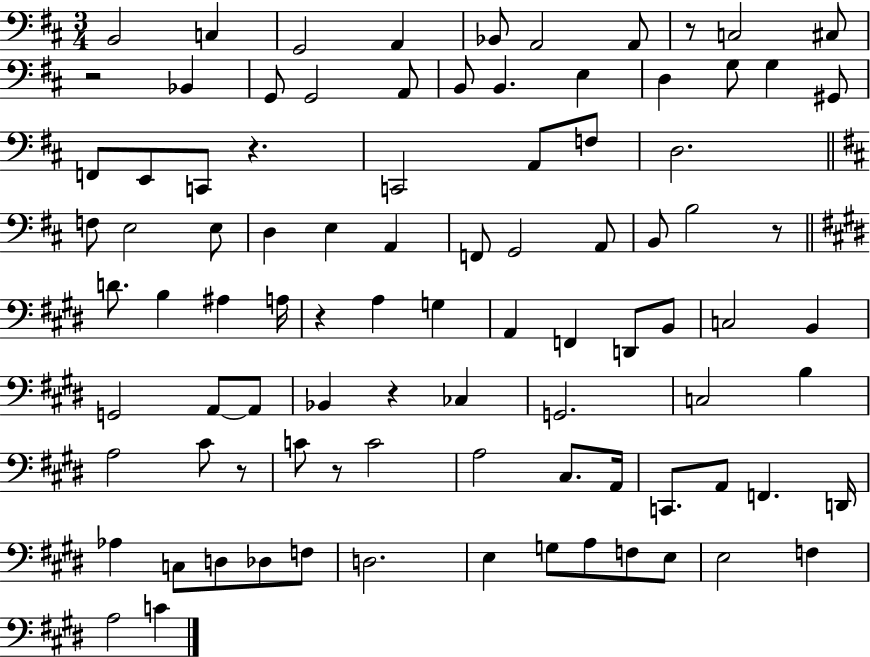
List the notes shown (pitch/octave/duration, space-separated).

B2/h C3/q G2/h A2/q Bb2/e A2/h A2/e R/e C3/h C#3/e R/h Bb2/q G2/e G2/h A2/e B2/e B2/q. E3/q D3/q G3/e G3/q G#2/e F2/e E2/e C2/e R/q. C2/h A2/e F3/e D3/h. F3/e E3/h E3/e D3/q E3/q A2/q F2/e G2/h A2/e B2/e B3/h R/e D4/e. B3/q A#3/q A3/s R/q A3/q G3/q A2/q F2/q D2/e B2/e C3/h B2/q G2/h A2/e A2/e Bb2/q R/q Cb3/q G2/h. C3/h B3/q A3/h C#4/e R/e C4/e R/e C4/h A3/h C#3/e. A2/s C2/e. A2/e F2/q. D2/s Ab3/q C3/e D3/e Db3/e F3/e D3/h. E3/q G3/e A3/e F3/e E3/e E3/h F3/q A3/h C4/q